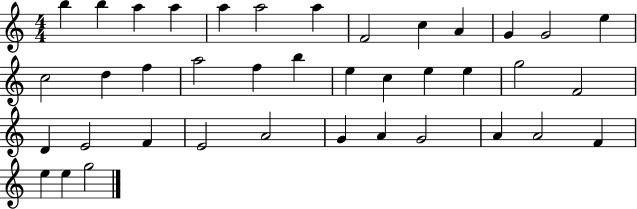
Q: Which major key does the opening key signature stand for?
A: C major